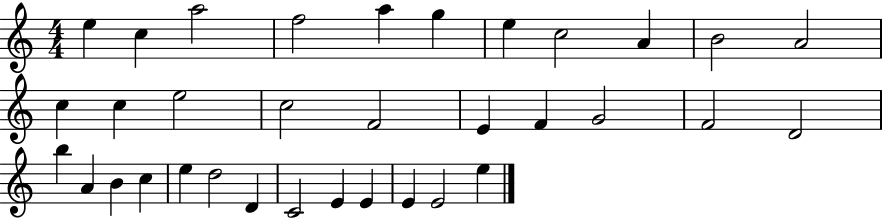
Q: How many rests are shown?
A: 0